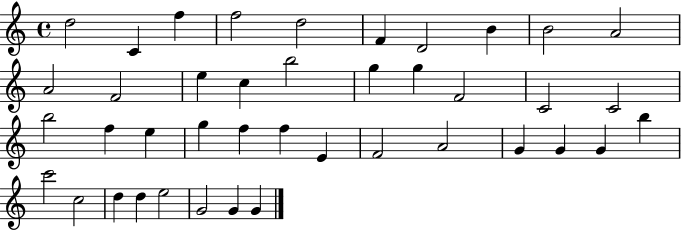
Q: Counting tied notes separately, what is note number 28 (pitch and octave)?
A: F4